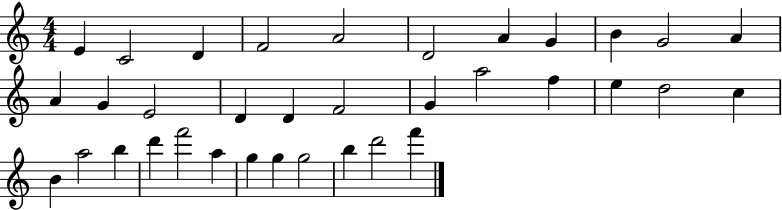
E4/q C4/h D4/q F4/h A4/h D4/h A4/q G4/q B4/q G4/h A4/q A4/q G4/q E4/h D4/q D4/q F4/h G4/q A5/h F5/q E5/q D5/h C5/q B4/q A5/h B5/q D6/q F6/h A5/q G5/q G5/q G5/h B5/q D6/h F6/q